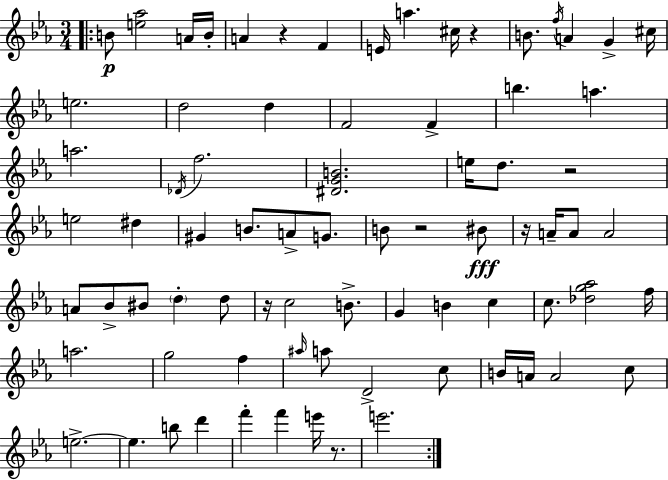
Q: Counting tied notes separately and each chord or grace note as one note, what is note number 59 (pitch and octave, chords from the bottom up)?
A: B4